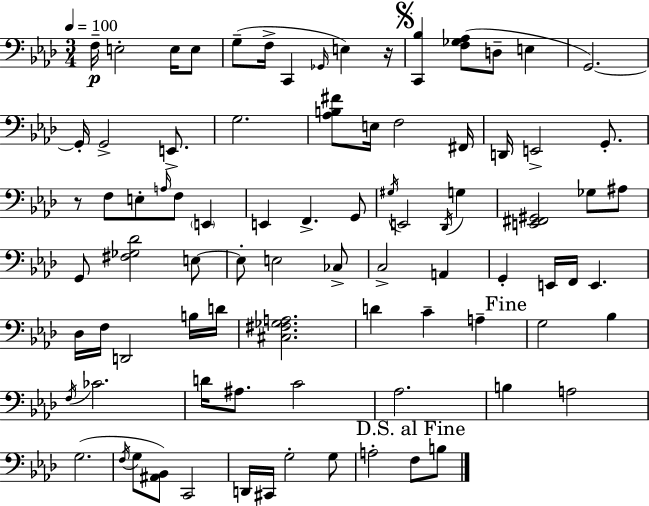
F3/s E3/h E3/s E3/e G3/e F3/s C2/q {Gb2/s} E3/q R/s [C2,Bb3]/q [F3,Gb3,Ab3]/e D3/e E3/q G2/h. G2/s G2/h E2/e. G3/h. [Ab3,B3,F#4]/e E3/s F3/h F#2/s D2/s E2/h G2/e. R/e F3/e E3/e {A3/s} F3/e E2/q E2/q F2/q. G2/e {G#3/s} E2/h {Db2/s} G3/q [E2,F#2,G#2]/h Gb3/e A#3/e G2/e [F#3,Gb3,Db4]/h E3/e E3/e E3/h Cb3/e C3/h A2/q G2/q E2/s F2/s E2/q. Db3/s F3/s D2/h B3/s D4/s [C#3,F#3,Gb3,A3]/h. D4/q C4/q A3/q G3/h Bb3/q {F3/s} Cb4/h. D4/s A#3/e. C4/h Ab3/h. B3/q A3/h G3/h. {F3/s} G3/e [A#2,Bb2]/e C2/h D2/s C#2/s G3/h G3/e A3/h F3/e B3/e